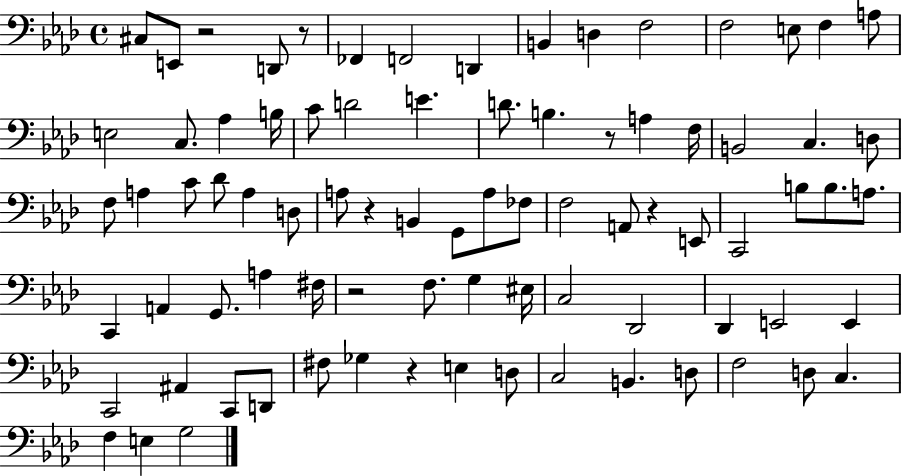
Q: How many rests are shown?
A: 7